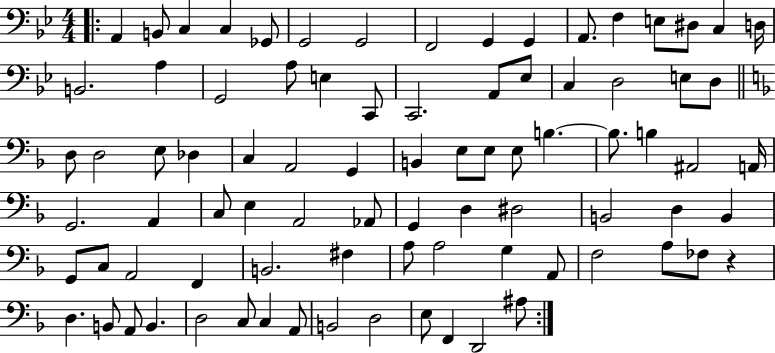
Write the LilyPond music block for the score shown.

{
  \clef bass
  \numericTimeSignature
  \time 4/4
  \key bes \major
  \repeat volta 2 { \bar ".|:" a,4 b,8 c4 c4 ges,8 | g,2 g,2 | f,2 g,4 g,4 | a,8. f4 e8 dis8 c4 d16 | \break b,2. a4 | g,2 a8 e4 c,8 | c,2. a,8 ees8 | c4 d2 e8 d8 | \break \bar "||" \break \key f \major d8 d2 e8 des4 | c4 a,2 g,4 | b,4 e8 e8 e8 b4.~ | b8. b4 ais,2 a,16 | \break g,2. a,4 | c8 e4 a,2 aes,8 | g,4 d4 dis2 | b,2 d4 b,4 | \break g,8 c8 a,2 f,4 | b,2. fis4 | a8 a2 g4 a,8 | f2 a8 fes8 r4 | \break d4. b,8 a,8 b,4. | d2 c8 c4 a,8 | b,2 d2 | e8 f,4 d,2 ais8 | \break }
}